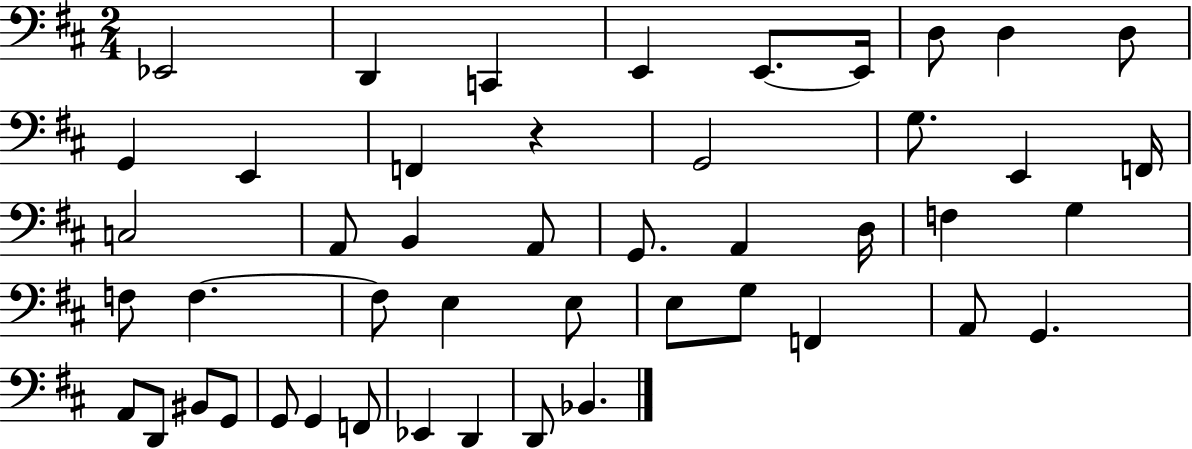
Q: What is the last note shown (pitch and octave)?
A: Bb2